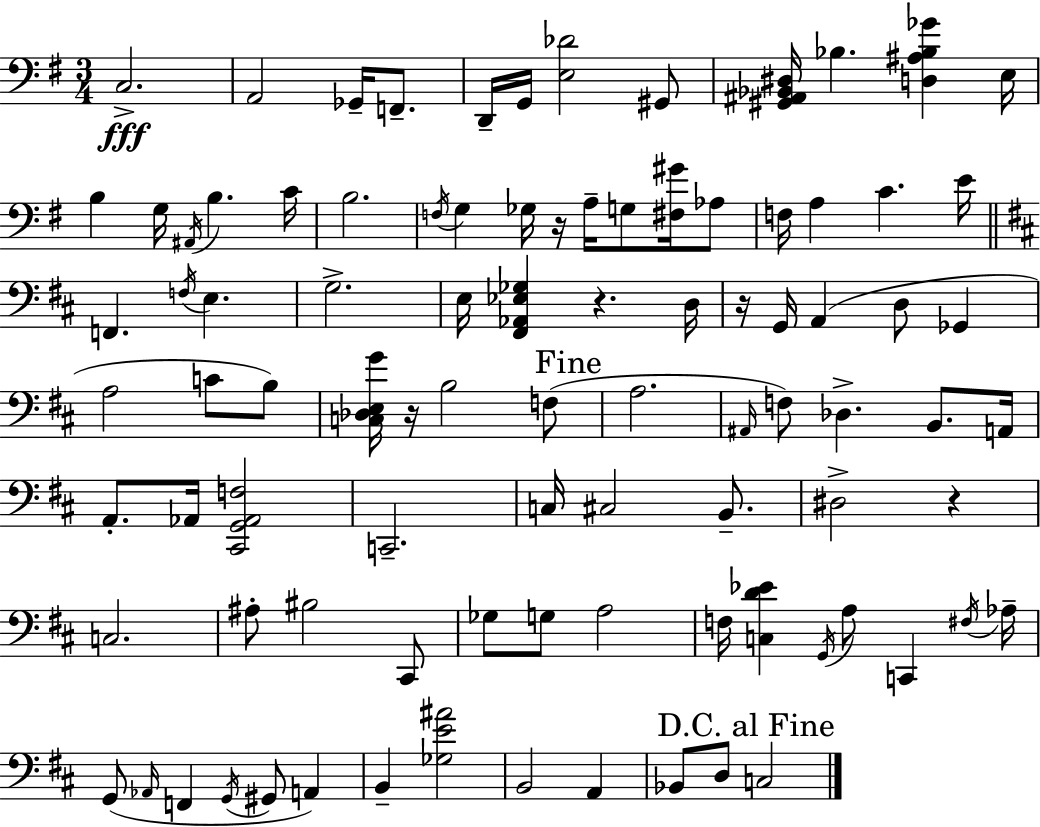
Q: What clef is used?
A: bass